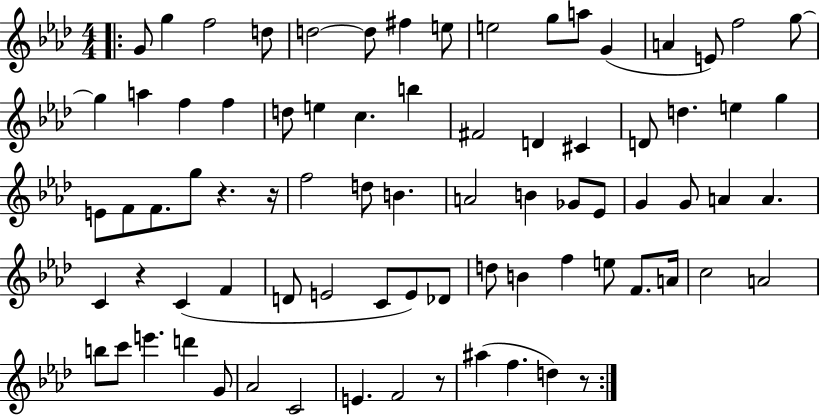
{
  \clef treble
  \numericTimeSignature
  \time 4/4
  \key aes \major
  \repeat volta 2 { \bar ".|:" g'8 g''4 f''2 d''8 | d''2~ d''8 fis''4 e''8 | e''2 g''8 a''8 g'4( | a'4 e'8) f''2 g''8~ | \break g''4 a''4 f''4 f''4 | d''8 e''4 c''4. b''4 | fis'2 d'4 cis'4 | d'8 d''4. e''4 g''4 | \break e'8 f'8 f'8. g''8 r4. r16 | f''2 d''8 b'4. | a'2 b'4 ges'8 ees'8 | g'4 g'8 a'4 a'4. | \break c'4 r4 c'4( f'4 | d'8 e'2 c'8 e'8) des'8 | d''8 b'4 f''4 e''8 f'8. a'16 | c''2 a'2 | \break b''8 c'''8 e'''4. d'''4 g'8 | aes'2 c'2 | e'4. f'2 r8 | ais''4( f''4. d''4) r8 | \break }
}